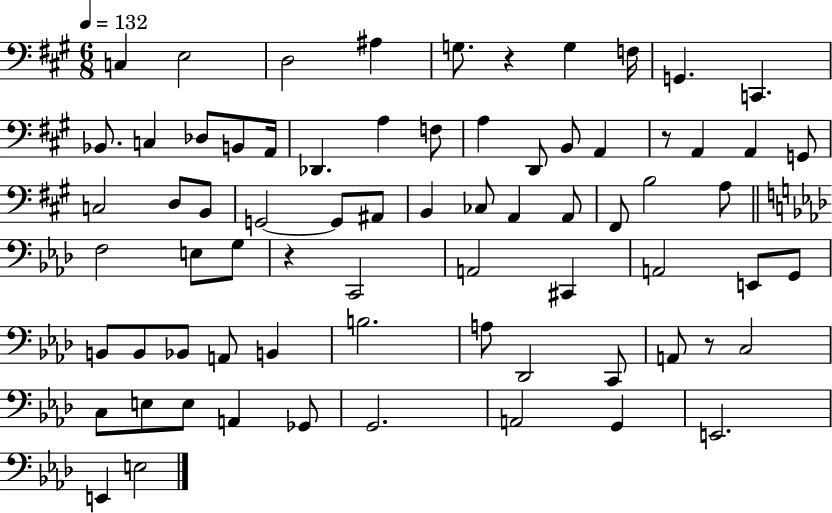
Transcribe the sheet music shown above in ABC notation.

X:1
T:
M:6/8
L:1/8
Q:1/4=132
K:A clef=bass
=C,2 E,4 | D,4 ^A,2 | =G,3/2 z2 =G,2 =F,/2 | =G,,3 =C,,3 |
_B,,3/2 =C,2 _D, =B,, A,,/2 | _D,,3 A,2 =F, | A,2 D,, B,, A,,2 | z A,,2 A,,2 =G,, |
=C,4 D, B,, | =G,,4- =G,, ^A,, | B,,2 _C, A,,2 A,, | F,, B,4 A, ||
K:Ab clef=bass
F,4 =E, G, | z2 C,,4 | =A,,4 ^C,,2 | =A,,4 =E,, G,, |
=B,, =B,, _B,, =A,, =B,,2 | =B,6 | =A, D,,4 C,, | =A,, z C,4 |
C, =E, =E, =A,,2 _G,, | G,,6 | =A,,4 G,,2 | =E,,6 |
=E,,2 =E,4 |]